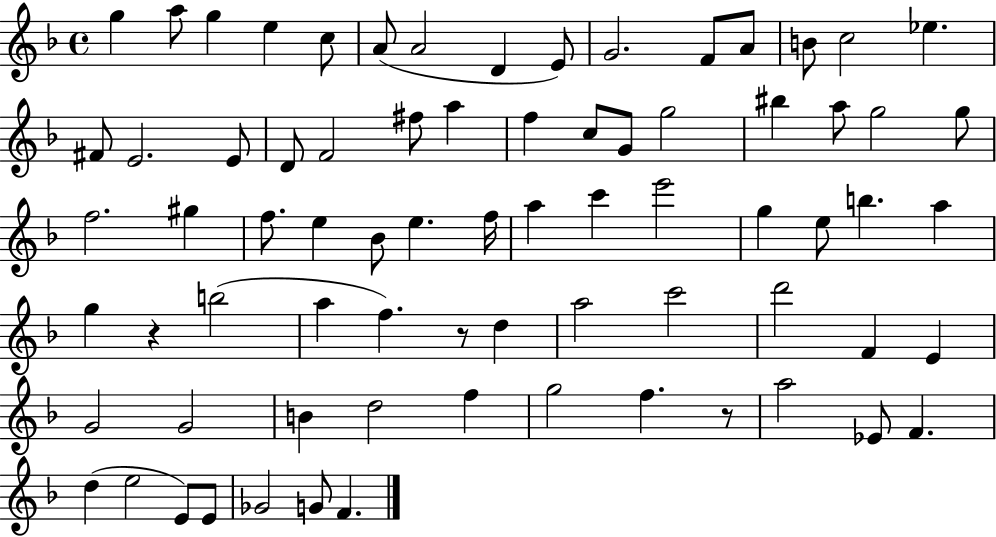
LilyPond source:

{
  \clef treble
  \time 4/4
  \defaultTimeSignature
  \key f \major
  g''4 a''8 g''4 e''4 c''8 | a'8( a'2 d'4 e'8) | g'2. f'8 a'8 | b'8 c''2 ees''4. | \break fis'8 e'2. e'8 | d'8 f'2 fis''8 a''4 | f''4 c''8 g'8 g''2 | bis''4 a''8 g''2 g''8 | \break f''2. gis''4 | f''8. e''4 bes'8 e''4. f''16 | a''4 c'''4 e'''2 | g''4 e''8 b''4. a''4 | \break g''4 r4 b''2( | a''4 f''4.) r8 d''4 | a''2 c'''2 | d'''2 f'4 e'4 | \break g'2 g'2 | b'4 d''2 f''4 | g''2 f''4. r8 | a''2 ees'8 f'4. | \break d''4( e''2 e'8) e'8 | ges'2 g'8 f'4. | \bar "|."
}